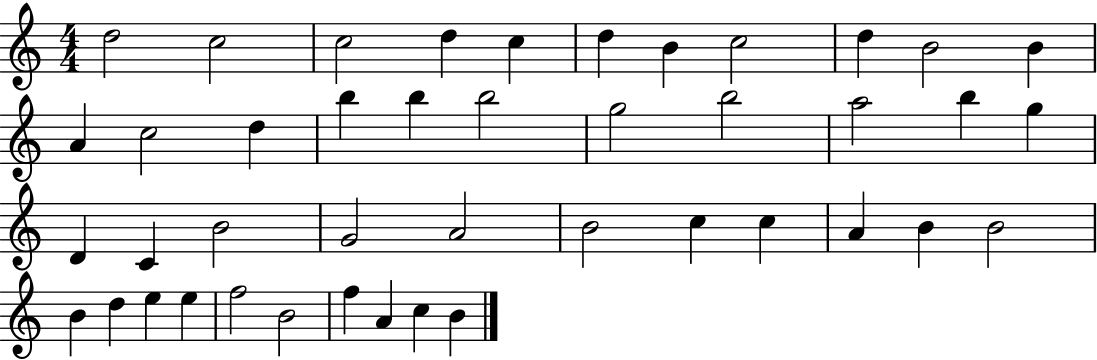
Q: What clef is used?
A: treble